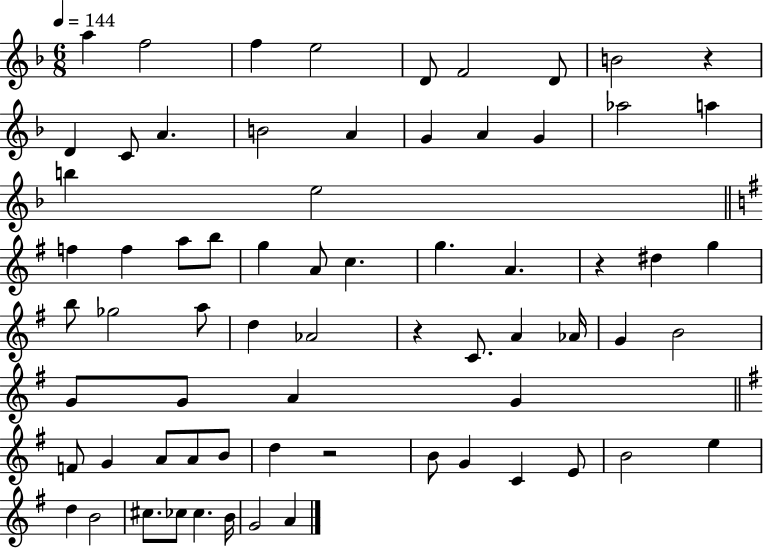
{
  \clef treble
  \numericTimeSignature
  \time 6/8
  \key f \major
  \tempo 4 = 144
  a''4 f''2 | f''4 e''2 | d'8 f'2 d'8 | b'2 r4 | \break d'4 c'8 a'4. | b'2 a'4 | g'4 a'4 g'4 | aes''2 a''4 | \break b''4 e''2 | \bar "||" \break \key g \major f''4 f''4 a''8 b''8 | g''4 a'8 c''4. | g''4. a'4. | r4 dis''4 g''4 | \break b''8 ges''2 a''8 | d''4 aes'2 | r4 c'8. a'4 aes'16 | g'4 b'2 | \break g'8 g'8 a'4 g'4 | \bar "||" \break \key g \major f'8 g'4 a'8 a'8 b'8 | d''4 r2 | b'8 g'4 c'4 e'8 | b'2 e''4 | \break d''4 b'2 | cis''8. ces''8 ces''4. b'16 | g'2 a'4 | \bar "|."
}